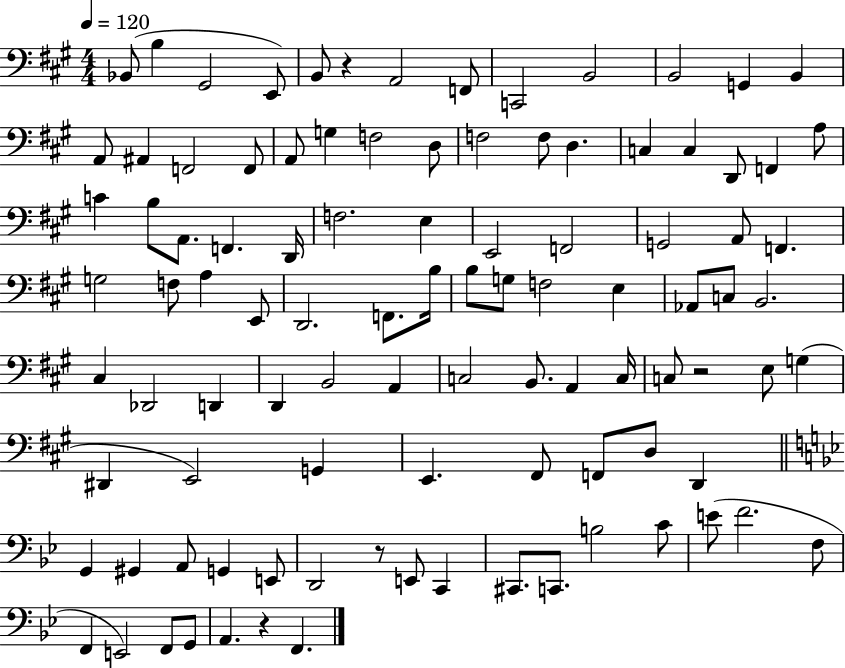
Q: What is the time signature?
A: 4/4